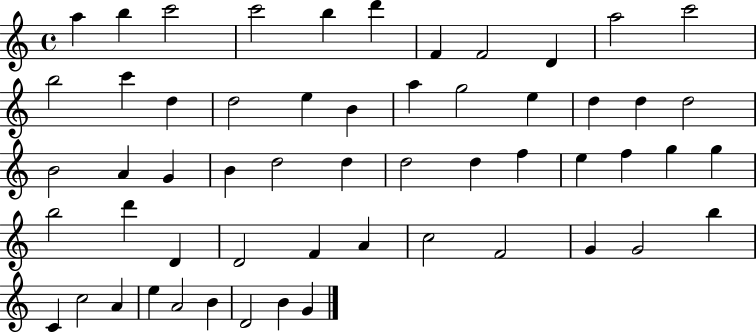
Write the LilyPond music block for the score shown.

{
  \clef treble
  \time 4/4
  \defaultTimeSignature
  \key c \major
  a''4 b''4 c'''2 | c'''2 b''4 d'''4 | f'4 f'2 d'4 | a''2 c'''2 | \break b''2 c'''4 d''4 | d''2 e''4 b'4 | a''4 g''2 e''4 | d''4 d''4 d''2 | \break b'2 a'4 g'4 | b'4 d''2 d''4 | d''2 d''4 f''4 | e''4 f''4 g''4 g''4 | \break b''2 d'''4 d'4 | d'2 f'4 a'4 | c''2 f'2 | g'4 g'2 b''4 | \break c'4 c''2 a'4 | e''4 a'2 b'4 | d'2 b'4 g'4 | \bar "|."
}